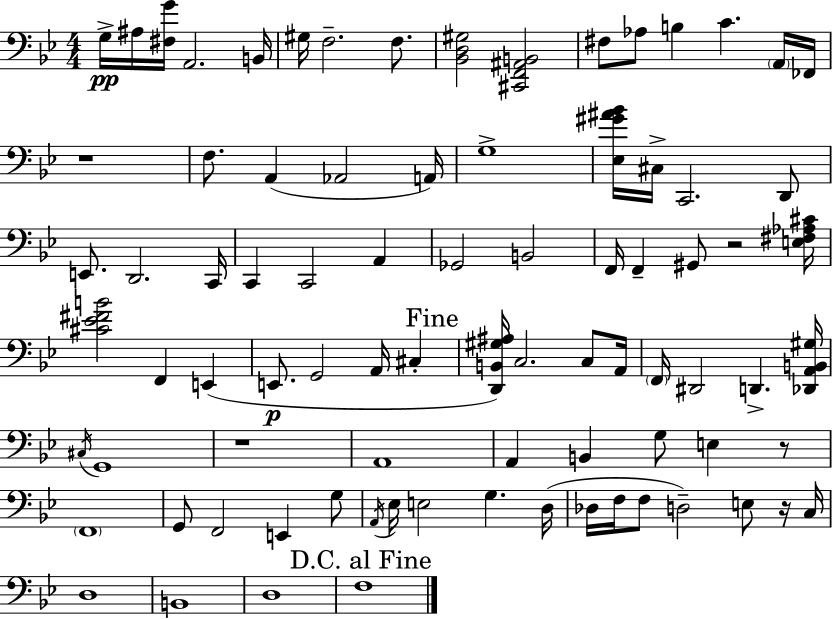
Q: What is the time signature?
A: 4/4